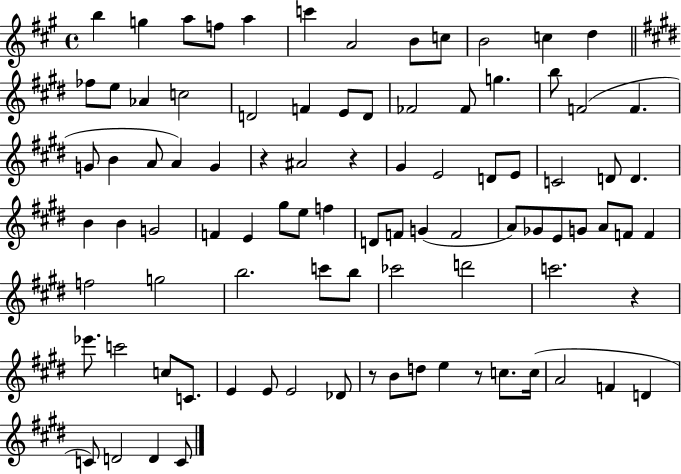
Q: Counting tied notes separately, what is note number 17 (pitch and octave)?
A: D4